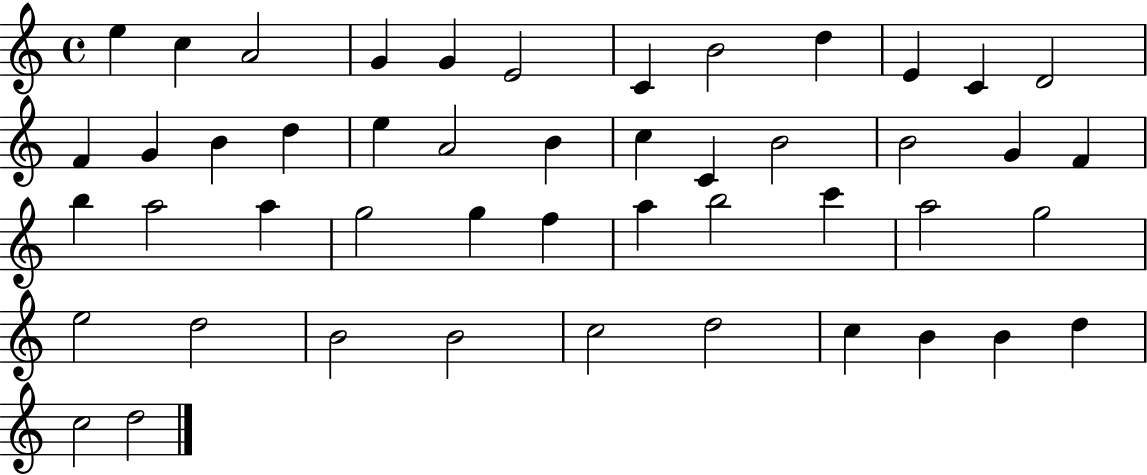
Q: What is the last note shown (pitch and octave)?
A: D5